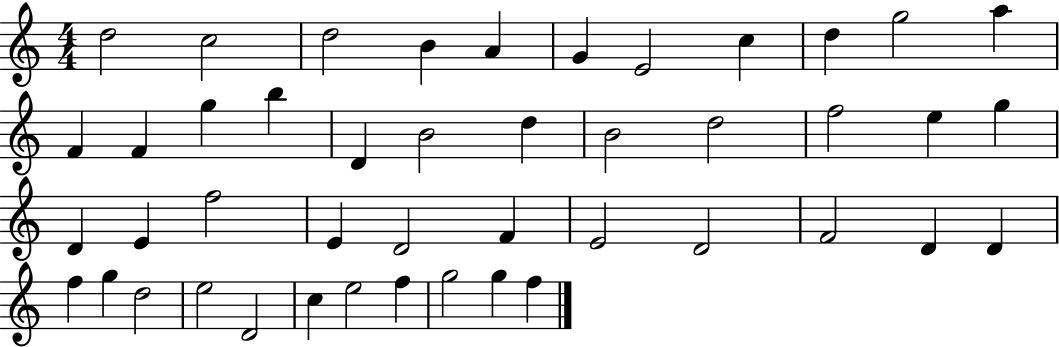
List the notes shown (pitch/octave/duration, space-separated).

D5/h C5/h D5/h B4/q A4/q G4/q E4/h C5/q D5/q G5/h A5/q F4/q F4/q G5/q B5/q D4/q B4/h D5/q B4/h D5/h F5/h E5/q G5/q D4/q E4/q F5/h E4/q D4/h F4/q E4/h D4/h F4/h D4/q D4/q F5/q G5/q D5/h E5/h D4/h C5/q E5/h F5/q G5/h G5/q F5/q